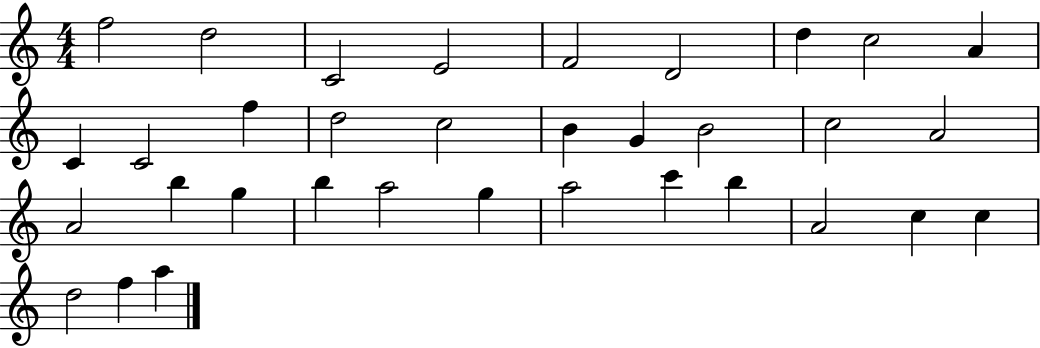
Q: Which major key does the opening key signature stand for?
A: C major